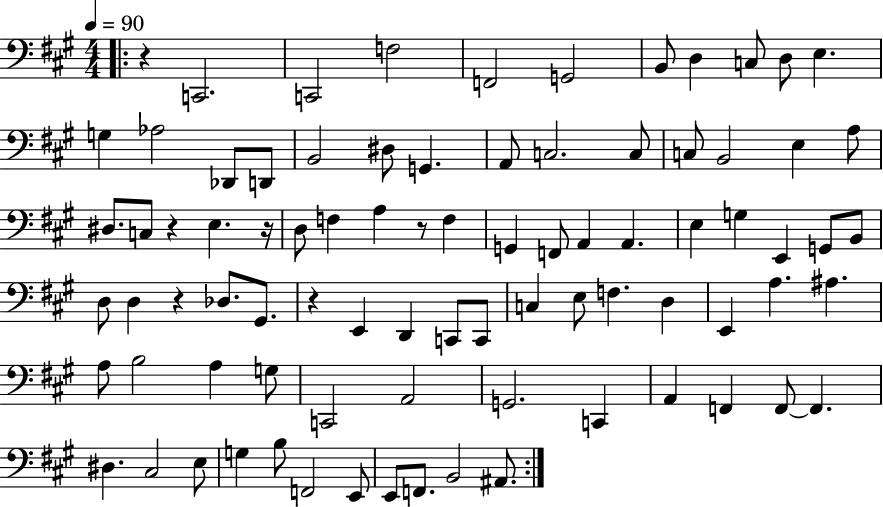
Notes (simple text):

R/q C2/h. C2/h F3/h F2/h G2/h B2/e D3/q C3/e D3/e E3/q. G3/q Ab3/h Db2/e D2/e B2/h D#3/e G2/q. A2/e C3/h. C3/e C3/e B2/h E3/q A3/e D#3/e. C3/e R/q E3/q. R/s D3/e F3/q A3/q R/e F3/q G2/q F2/e A2/q A2/q. E3/q G3/q E2/q G2/e B2/e D3/e D3/q R/q Db3/e. G#2/e. R/q E2/q D2/q C2/e C2/e C3/q E3/e F3/q. D3/q E2/q A3/q. A#3/q. A3/e B3/h A3/q G3/e C2/h A2/h G2/h. C2/q A2/q F2/q F2/e F2/q. D#3/q. C#3/h E3/e G3/q B3/e F2/h E2/e E2/e F2/e. B2/h A#2/e.